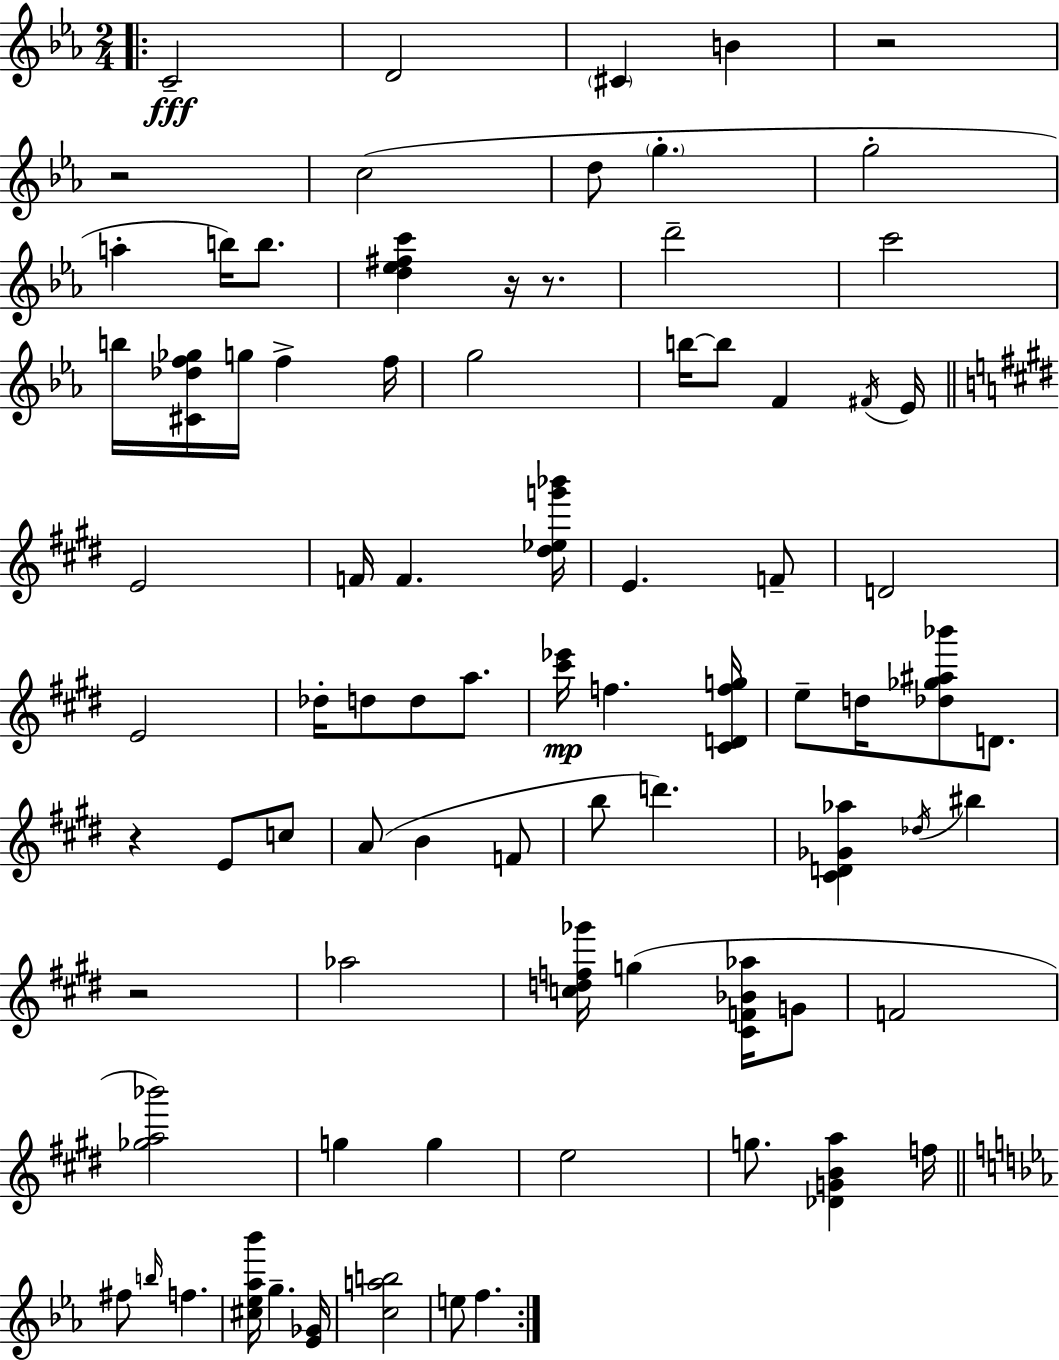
C4/h D4/h C#4/q B4/q R/h R/h C5/h D5/e G5/q. G5/h A5/q B5/s B5/e. [D5,Eb5,F#5,C6]/q R/s R/e. D6/h C6/h B5/s [C#4,Db5,F5,Gb5]/s G5/s F5/q F5/s G5/h B5/s B5/e F4/q {F#4/s} Eb4/s E4/h F4/s F4/q. [D#5,Eb5,G6,Bb6]/s E4/q. F4/e D4/h E4/h Db5/s D5/e D5/e A5/e. [C#6,Eb6]/s F5/q. [C#4,D4,F5,G5]/s E5/e D5/s [Db5,Gb5,A#5,Bb6]/e D4/e. R/q E4/e C5/e A4/e B4/q F4/e B5/e D6/q. [C#4,D4,Gb4,Ab5]/q {Db5/s} B#5/q R/h Ab5/h [C5,D5,F5,Gb6]/s G5/q [C#4,F4,Bb4,Ab5]/s G4/e F4/h [Gb5,A5,Bb6]/h G5/q G5/q E5/h G5/e. [Db4,G4,B4,A5]/q F5/s F#5/e {B5/s} F5/q. [C#5,Eb5,Ab5,Bb6]/s G5/q. [Eb4,Gb4]/s [C5,A5,B5]/h E5/e F5/q.